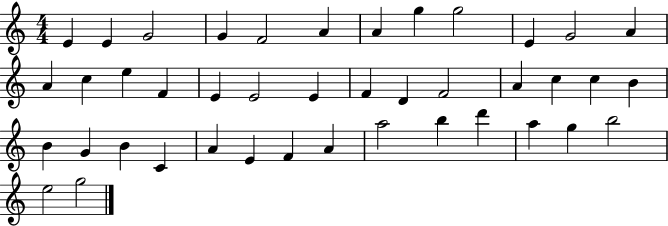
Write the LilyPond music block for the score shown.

{
  \clef treble
  \numericTimeSignature
  \time 4/4
  \key c \major
  e'4 e'4 g'2 | g'4 f'2 a'4 | a'4 g''4 g''2 | e'4 g'2 a'4 | \break a'4 c''4 e''4 f'4 | e'4 e'2 e'4 | f'4 d'4 f'2 | a'4 c''4 c''4 b'4 | \break b'4 g'4 b'4 c'4 | a'4 e'4 f'4 a'4 | a''2 b''4 d'''4 | a''4 g''4 b''2 | \break e''2 g''2 | \bar "|."
}